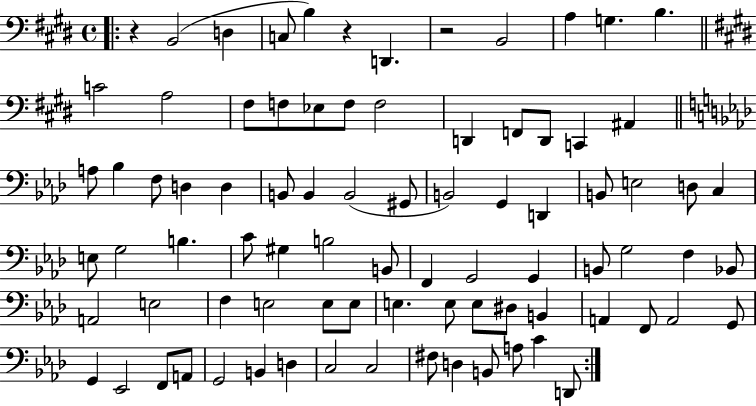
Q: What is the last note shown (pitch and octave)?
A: D2